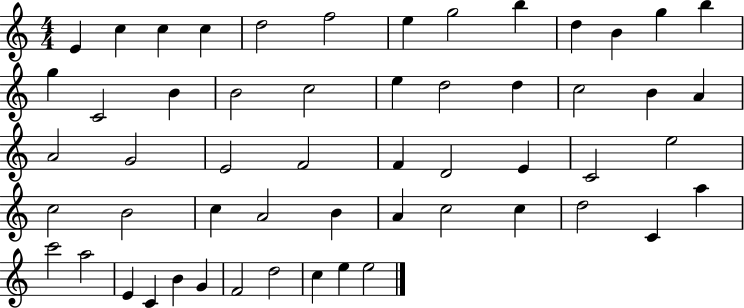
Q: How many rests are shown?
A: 0